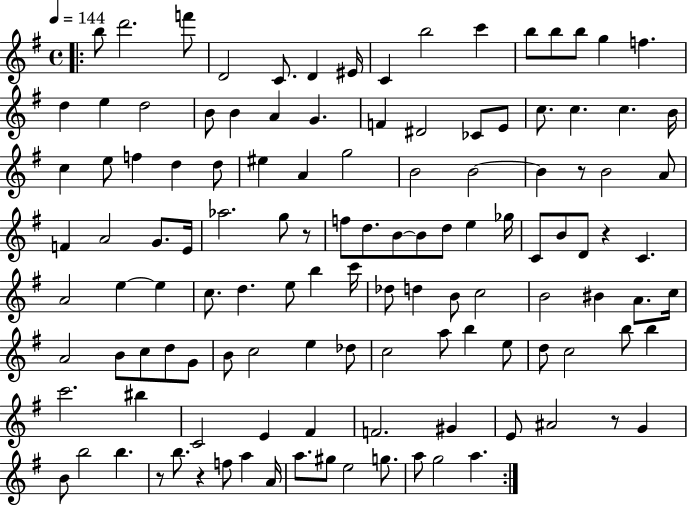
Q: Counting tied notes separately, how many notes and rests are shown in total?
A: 123